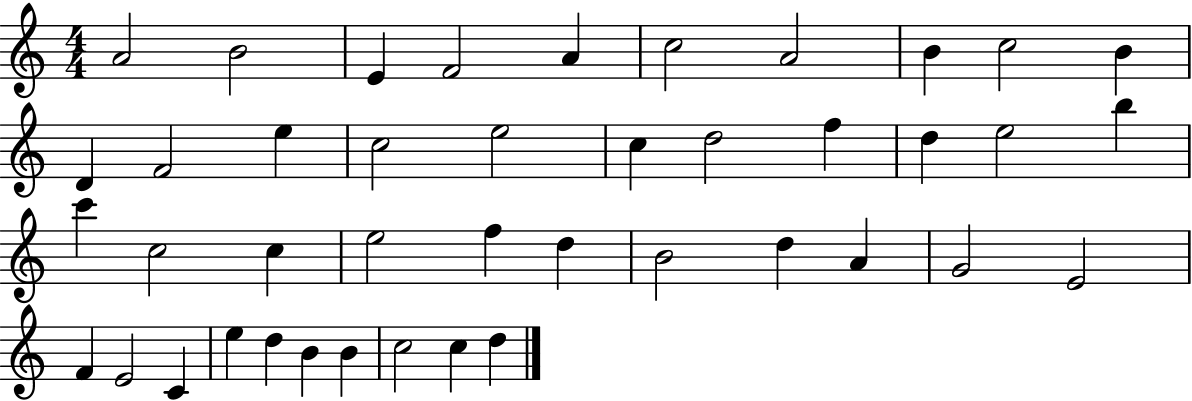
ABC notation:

X:1
T:
M:4/4
L:1/8
K:C
A4 B4 | E2 F4 A2 | c4 A4 | B2 c4 B2 |
D2 F4 e2 | c4 e4 | c2 d4 f2 | d2 e4 b2 |
c'2 c4 c2 | e4 f2 d2 | B4 d2 A2 | G4 E4 |
F2 E4 C2 | e2 d2 B2 B2 | c4 c2 d2 |]